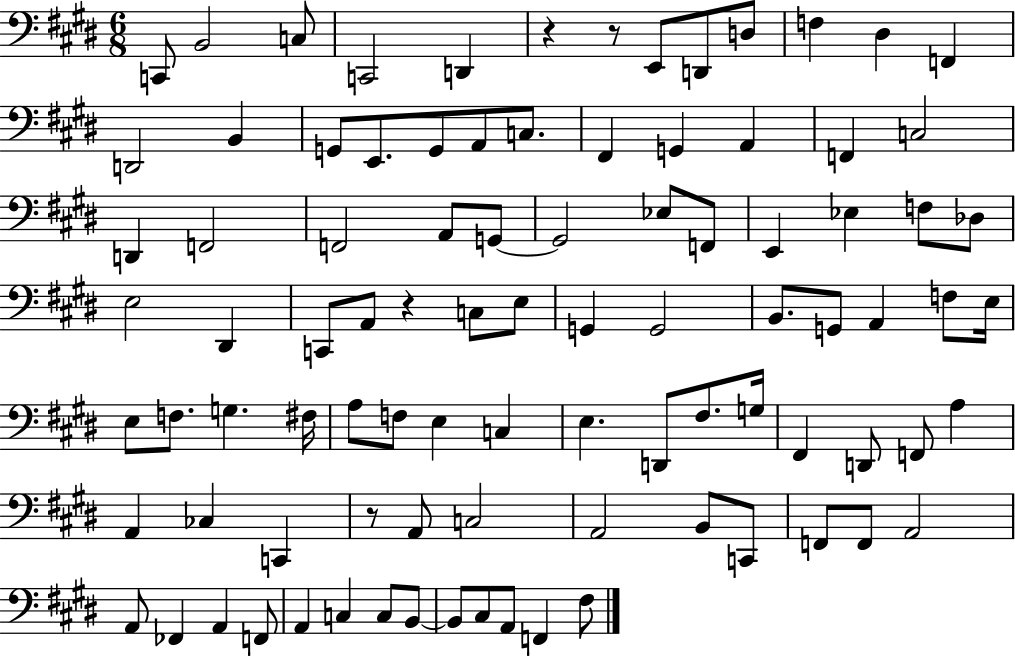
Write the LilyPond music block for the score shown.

{
  \clef bass
  \numericTimeSignature
  \time 6/8
  \key e \major
  c,8 b,2 c8 | c,2 d,4 | r4 r8 e,8 d,8 d8 | f4 dis4 f,4 | \break d,2 b,4 | g,8 e,8. g,8 a,8 c8. | fis,4 g,4 a,4 | f,4 c2 | \break d,4 f,2 | f,2 a,8 g,8~ | g,2 ees8 f,8 | e,4 ees4 f8 des8 | \break e2 dis,4 | c,8 a,8 r4 c8 e8 | g,4 g,2 | b,8. g,8 a,4 f8 e16 | \break e8 f8. g4. fis16 | a8 f8 e4 c4 | e4. d,8 fis8. g16 | fis,4 d,8 f,8 a4 | \break a,4 ces4 c,4 | r8 a,8 c2 | a,2 b,8 c,8 | f,8 f,8 a,2 | \break a,8 fes,4 a,4 f,8 | a,4 c4 c8 b,8~ | b,8 cis8 a,8 f,4 fis8 | \bar "|."
}